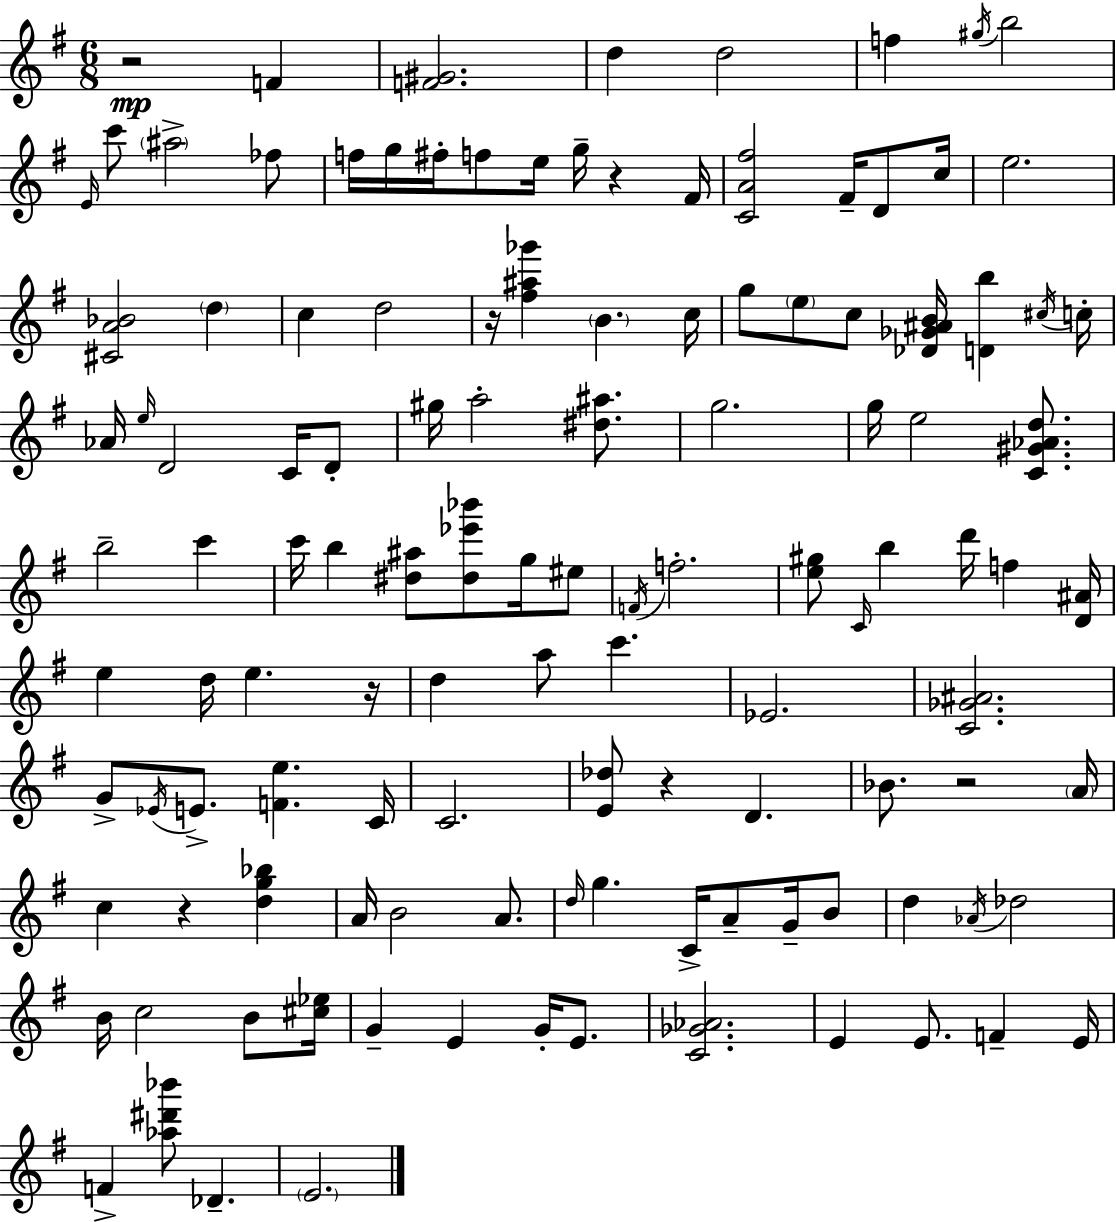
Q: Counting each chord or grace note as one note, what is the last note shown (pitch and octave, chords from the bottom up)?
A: E4